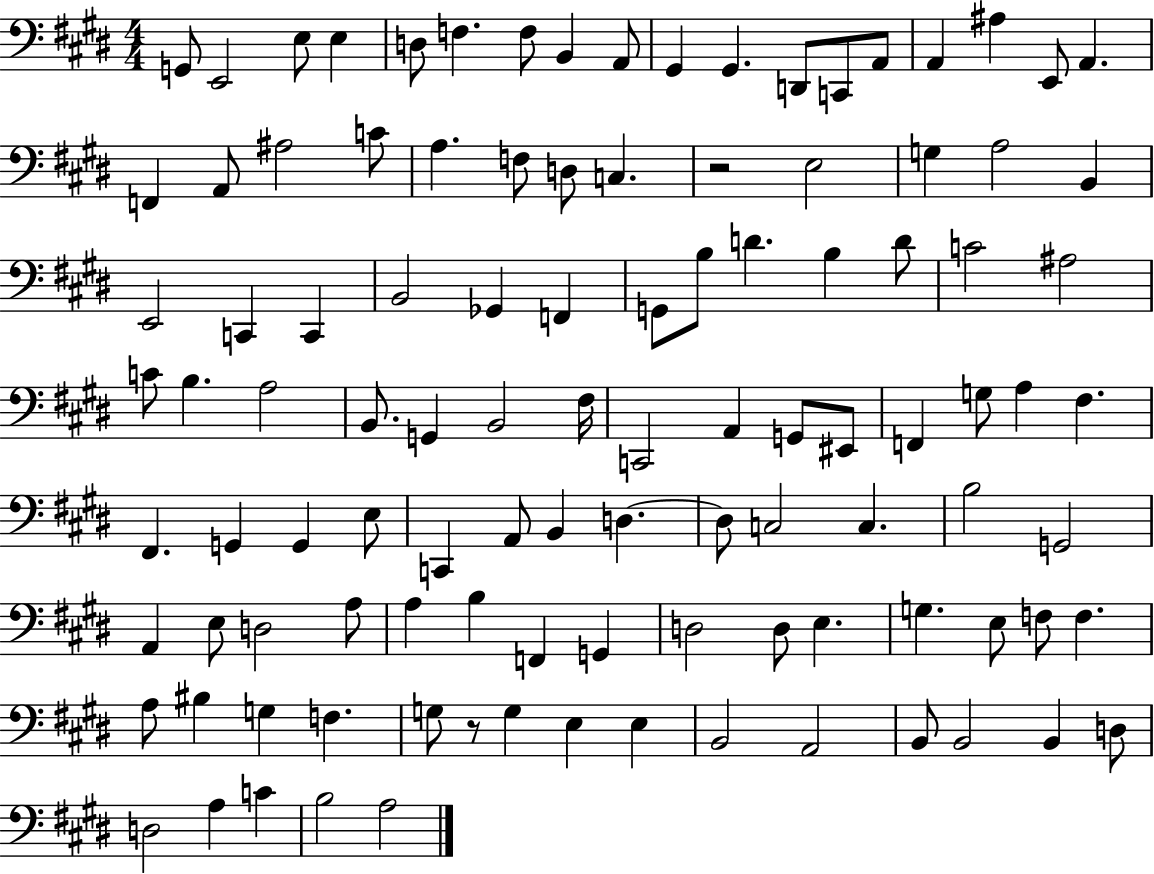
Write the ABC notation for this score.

X:1
T:
M:4/4
L:1/8
K:E clef=bass
=G,, E,,4 E, E,2 | =D, =F,3 =F, B,,2 A,, | G,,2 G,,3 =D,, =C,, A,, | A,,2 ^A,2 E,, =A,,3 |
=F,,2 A,, ^A,4 =C | A,3 =F, =D, =C,3 | z4 E,4 | =G,2 A,4 B,,2 |
E,,4 =C,,2 =C,,2 | B,,4 _G,,2 =F,,2 | =G,, B, =D3 B,2 =D | =C4 ^A,4 |
=C B,3 A,4 | B,,3/2 =G,,2 B,,4 F,/2 | =C,,4 A,,2 =G,, ^E,, | =F,,2 =G, A,2 ^F,3 |
F,,3 =G,,2 =G,,2 E, | =C,,2 A,, B,,2 =D,3- | =D, =C,4 =C,3 | B,4 =G,,4 |
A,,2 E, =D,4 A, | A,2 B,2 =F,,2 =G,,2 | =D,4 =D, E,3 | =G,3 E, =F, =F,3 |
A, ^B,2 =G,2 =F,3 | =G, z =G,2 E,2 E,2 | B,,4 A,,4 | B,, B,,4 B,,2 =D, |
=D,4 A,2 =C2 | B,4 A,4 |]